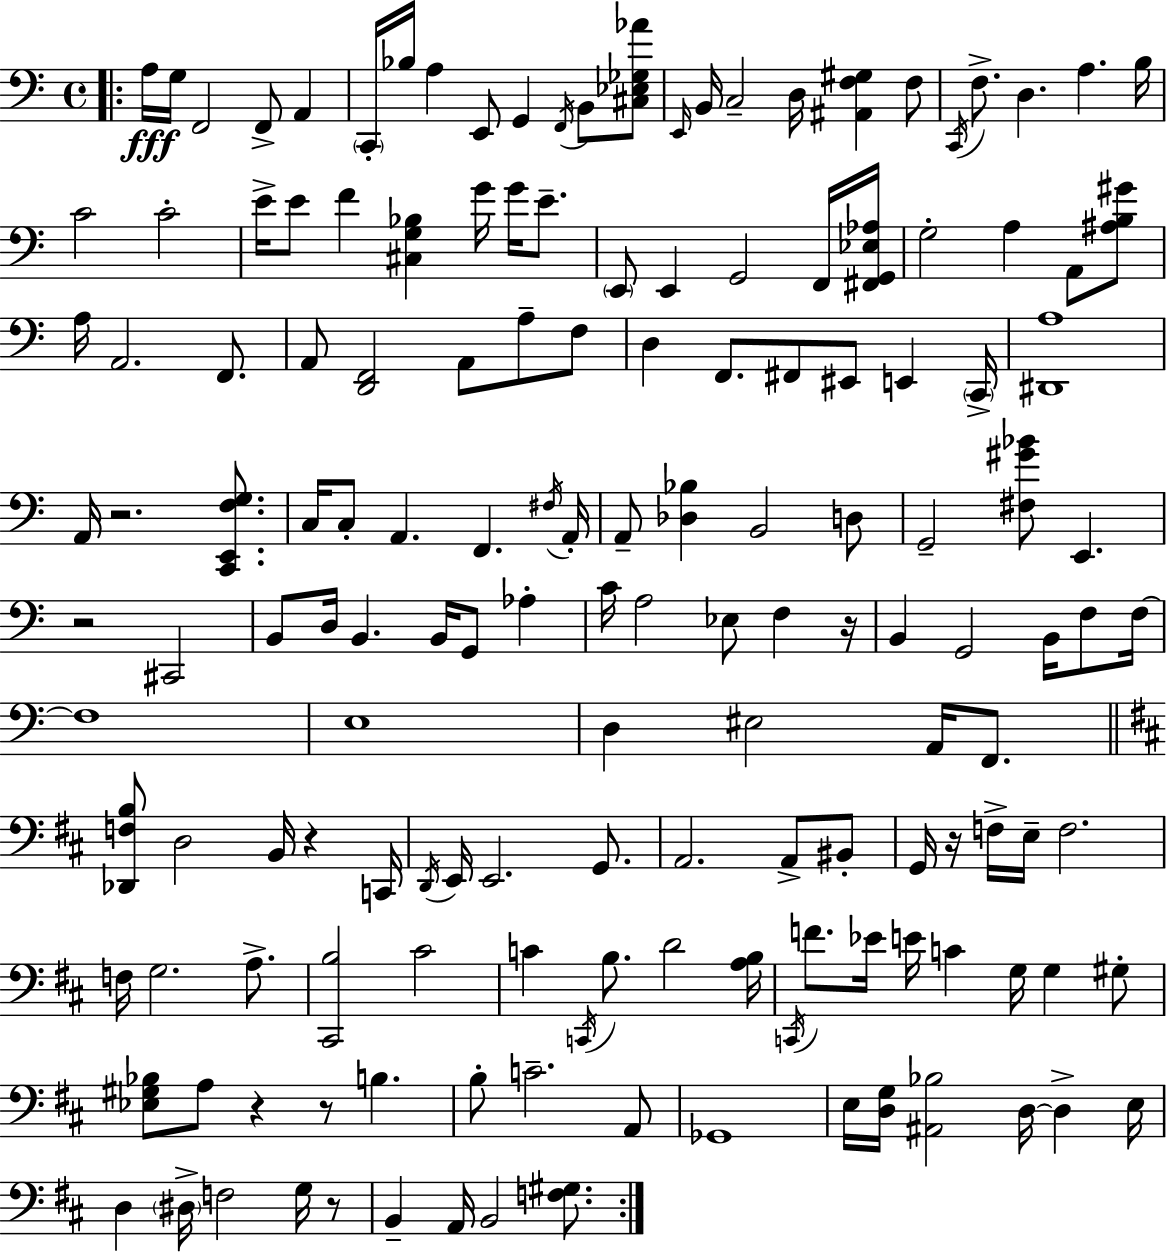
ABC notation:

X:1
T:
M:C
L:1/8
K:C clef=bass
|: !fff!A,/2 G,/2 F,,4 !accent!F,, A,,2 | .C,,/2 _B,/2 A,2 E,, G,,2 {/F,,/2} =B,, [^C,_E,_G,_A] | {E,,/2} B,,/2 !tenuto!C,4 D,/2 [^A,,F,^G,]2 F, | {/C,,/2} !accent!F,3/2 D,3 A,3 B,/2 |
C4 .C4 | !accent!E/2 E F2 [^C,G,_B,]2 G/2 G/2 !tenuto!E3/2 | E,, E,,2 G,,4 F,,/2 [^F,,G,,_E,_A,]/2 | .G,4 A,2 A,, [^A,B,^G] |
A,/2 A,,6 F,,3/2 | A,, [D,,F,,]4 A,, !tenuto!A, F, | D,2 F,,3/2 ^F,, ^E,, =E,,2 !accent!C,,/2 | [^D,,A,]8 |
A,,/2 z6 [C,,E,,F,G,]3/2 | C,/2 .C, A,,3 F,,3 {/^F,/2} .A,,/2 | !tenuto!A,, [_D,_B,]2 =B,,4 =D, | !tenuto!G,,4 [^F,^G_B] E,,3 |
z4 ^C,,4 | B,, D,/2 B,,3 B,,/2 G,, ._A,2 | C/2 A,4 _E, F,2 z/2 | B,,2 G,,4 B,,/2 F, F,/2- |
F,8 | E,8 | D,2 ^E,4 A,,/2 F,,3/2 ||
K:D clef=bass
[_D,,=F,B,] =D,4 B,,/2 z2 =C,,/2 | {/D,,/2} E,,/2 E,,6 G,,3/2 | A,,6 !accent!A,, .^B,, | G,,/2 z/2 !accent!=F,/2 !tenuto!E,/2 =F,6 |
=F,/2 G,6 !accent!A,3/2 | [C,,B,]4 C4 | =C2 {/=C,,/2} B,3/2 D4 [A,B,]/2 | {/=C,,/2} =F3/2 _E/2 =E/2 =C2 G,/2 G,2 .^G, |
[_E,^G,_B,] A, z2 z =B,3 | .B, !tenuto!=C6 A,, | _G,,8 | E,/2 [D,G,]/2 [^A,,_B,]4 D,/2- !accent!D,2 E,/2 |
D,2 !accent!^D,/2 =F,4 G,/2 z | !tenuto!B,,2 A,,/2 B,,4 [=F,^G,]3/2 :|